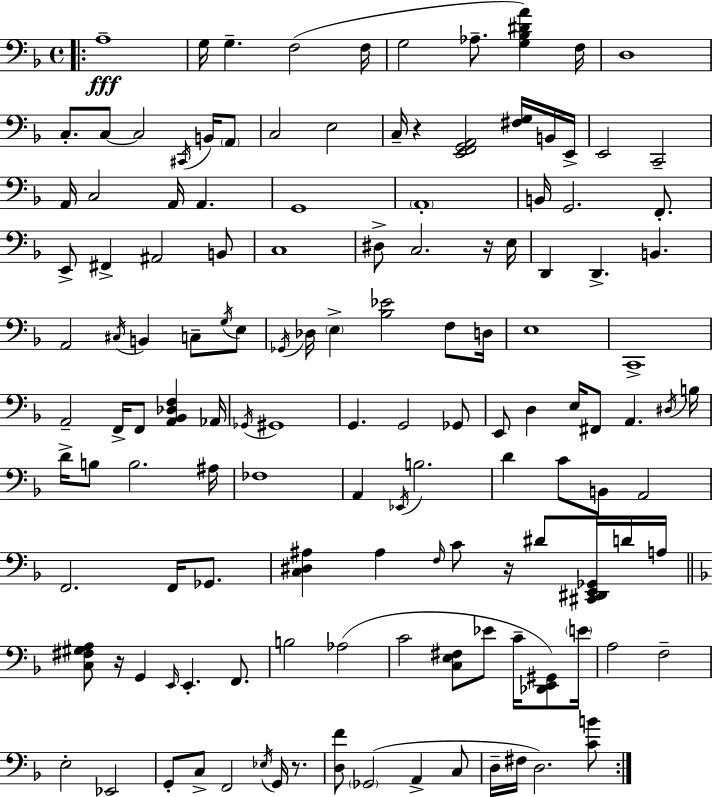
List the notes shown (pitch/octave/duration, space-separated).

A3/w G3/s G3/q. F3/h F3/s G3/h Ab3/e. [G3,Bb3,D#4,A4]/q F3/s D3/w C3/e. C3/e C3/h {C#2/s} B2/s A2/e C3/h E3/h C3/s R/q [E2,F2,G2,A2]/h [F#3,G3]/s B2/s E2/s E2/h C2/h A2/s C3/h A2/s A2/q. G2/w A2/w B2/s G2/h. F2/e. E2/e F#2/q A#2/h B2/e C3/w D#3/e C3/h. R/s E3/s D2/q D2/q. B2/q. A2/h {C#3/s} B2/q C3/e {G3/s} E3/e {Gb2/s} Db3/s E3/q [Bb3,Eb4]/h F3/e D3/s E3/w C2/w A2/h F2/s F2/e [A2,Bb2,Db3,F3]/q Ab2/s {Gb2/s} G#2/w G2/q. G2/h Gb2/e E2/e D3/q E3/s F#2/e A2/q. {D#3/s} B3/s D4/s B3/e B3/h. A#3/s Fb3/w A2/q {Eb2/s} B3/h. D4/q C4/e B2/e A2/h F2/h. F2/s Gb2/e. [C3,D#3,A#3]/q A#3/q {F3/s} C4/e R/s D#4/e [C#2,D#2,E2,Gb2]/s D4/s A3/s [C3,F#3,G#3,A3]/e R/s G2/q {E2/s} E2/q. F2/e. B3/h Ab3/h C4/h [C3,E3,F#3]/e Eb4/e C4/s [Db2,E2,G#2]/e E4/s A3/h F3/h E3/h Eb2/h G2/e C3/e F2/h {Eb3/s} G2/s R/e. [D3,F4]/e Gb2/h A2/q C3/e D3/s F#3/s D3/h. [C4,B4]/e